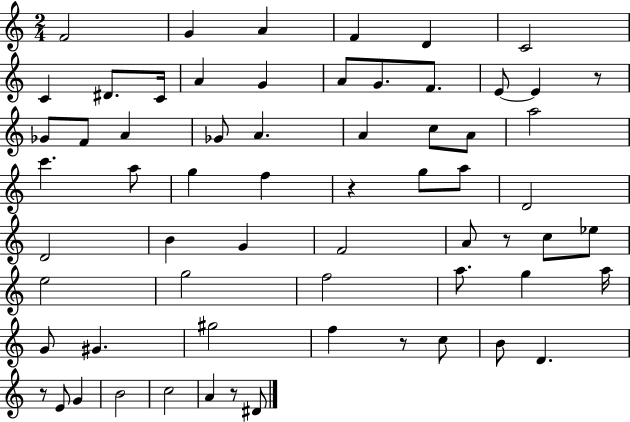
{
  \clef treble
  \numericTimeSignature
  \time 2/4
  \key c \major
  f'2 | g'4 a'4 | f'4 d'4 | c'2 | \break c'4 dis'8. c'16 | a'4 g'4 | a'8 g'8. f'8. | e'8~ e'4 r8 | \break ges'8 f'8 a'4 | ges'8 a'4. | a'4 c''8 a'8 | a''2 | \break c'''4. a''8 | g''4 f''4 | r4 g''8 a''8 | d'2 | \break d'2 | b'4 g'4 | f'2 | a'8 r8 c''8 ees''8 | \break e''2 | g''2 | f''2 | a''8. g''4 a''16 | \break g'8 gis'4. | gis''2 | f''4 r8 c''8 | b'8 d'4. | \break r8 e'8 g'4 | b'2 | c''2 | a'4 r8 dis'8 | \break \bar "|."
}